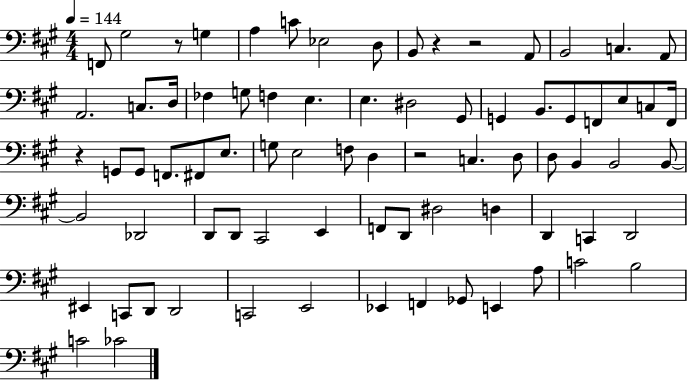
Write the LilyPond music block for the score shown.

{
  \clef bass
  \numericTimeSignature
  \time 4/4
  \key a \major
  \tempo 4 = 144
  f,8 gis2 r8 g4 | a4 c'8 ees2 d8 | b,8 r4 r2 a,8 | b,2 c4. a,8 | \break a,2. c8. d16 | fes4 g8 f4 e4. | e4. dis2 gis,8 | g,4 b,8. g,8 f,8 e8 c8 f,16 | \break r4 g,8 g,8 f,8. fis,8 e8. | g8 e2 f8 d4 | r2 c4. d8 | d8 b,4 b,2 b,8~ | \break b,2 des,2 | d,8 d,8 cis,2 e,4 | f,8 d,8 dis2 d4 | d,4 c,4 d,2 | \break eis,4 c,8 d,8 d,2 | c,2 e,2 | ees,4 f,4 ges,8 e,4 a8 | c'2 b2 | \break c'2 ces'2 | \bar "|."
}